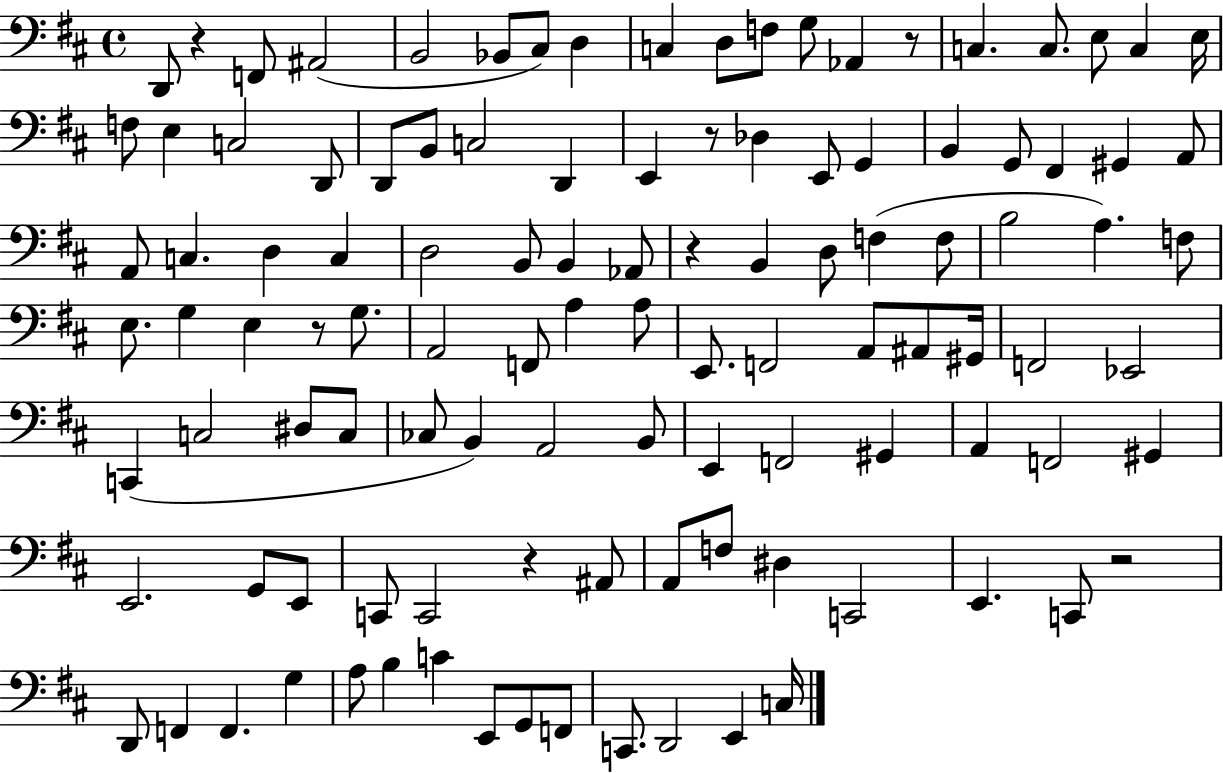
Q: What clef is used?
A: bass